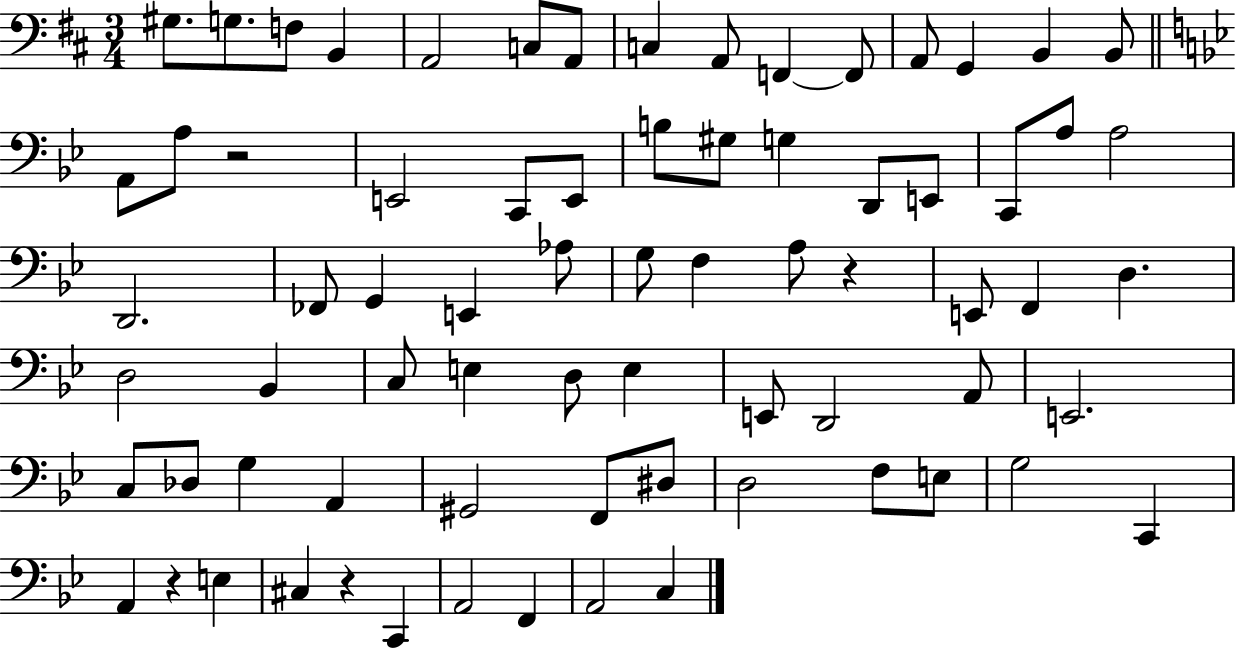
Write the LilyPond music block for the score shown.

{
  \clef bass
  \numericTimeSignature
  \time 3/4
  \key d \major
  gis8. g8. f8 b,4 | a,2 c8 a,8 | c4 a,8 f,4~ f,8 | a,8 g,4 b,4 b,8 | \break \bar "||" \break \key g \minor a,8 a8 r2 | e,2 c,8 e,8 | b8 gis8 g4 d,8 e,8 | c,8 a8 a2 | \break d,2. | fes,8 g,4 e,4 aes8 | g8 f4 a8 r4 | e,8 f,4 d4. | \break d2 bes,4 | c8 e4 d8 e4 | e,8 d,2 a,8 | e,2. | \break c8 des8 g4 a,4 | gis,2 f,8 dis8 | d2 f8 e8 | g2 c,4 | \break a,4 r4 e4 | cis4 r4 c,4 | a,2 f,4 | a,2 c4 | \break \bar "|."
}